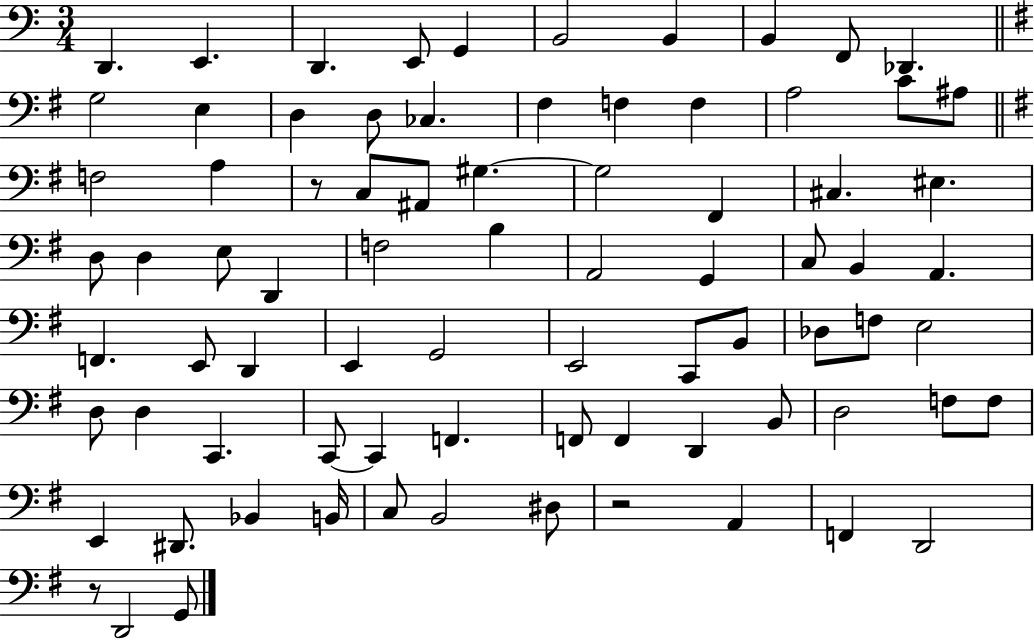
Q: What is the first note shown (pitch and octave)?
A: D2